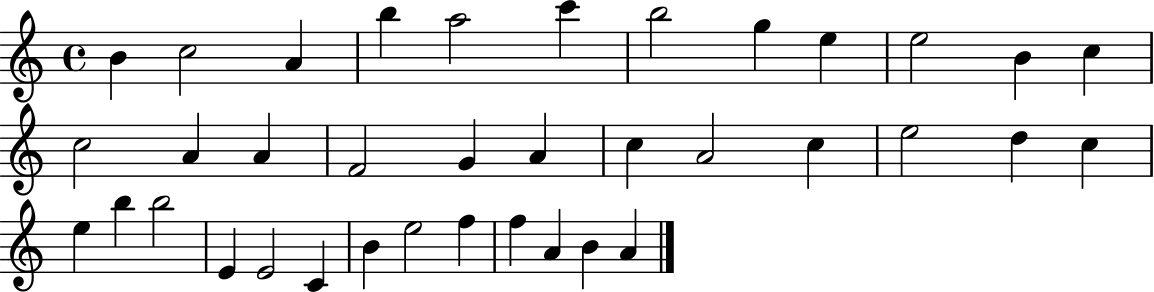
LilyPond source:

{
  \clef treble
  \time 4/4
  \defaultTimeSignature
  \key c \major
  b'4 c''2 a'4 | b''4 a''2 c'''4 | b''2 g''4 e''4 | e''2 b'4 c''4 | \break c''2 a'4 a'4 | f'2 g'4 a'4 | c''4 a'2 c''4 | e''2 d''4 c''4 | \break e''4 b''4 b''2 | e'4 e'2 c'4 | b'4 e''2 f''4 | f''4 a'4 b'4 a'4 | \break \bar "|."
}